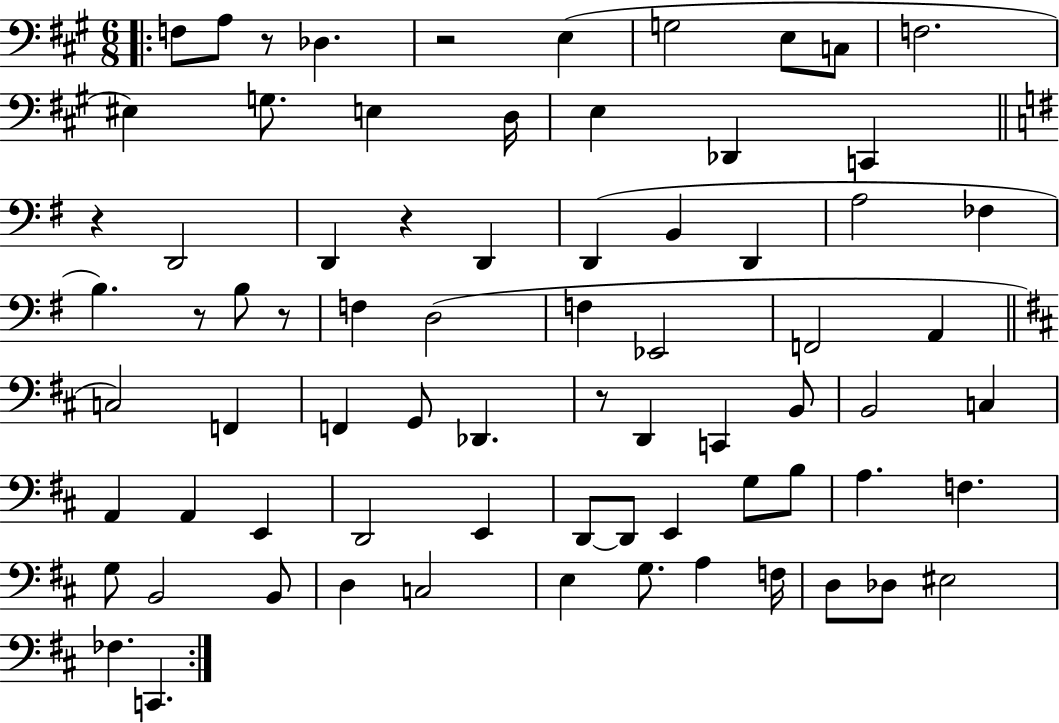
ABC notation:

X:1
T:
M:6/8
L:1/8
K:A clef=bass
|: =F, A, z _D,3 | z4 (E,2 | =G,4 E, =C, | =F,6 |
^E,2) =G,3/2 =E,2 D,/2 | E,2 _D,,2 =C,,2 ||
K:G clef=bass
z2 D,,4 | D,,2 z2 D,,2 | (D,,2 B,,2 D,,2 | A,4 _F,2 |
B,3) z B, z | =F,2 (D,4 | =F,2 _E,,4 | =F,,4 A,,2 ||
K:D clef=bass
=C,4) =F,,2 | =F,,2 G,, _D,,3 | z D,,2 =C,,2 B,, | B,,4 =C,2 |
A,,2 A,,2 E,,2 | D,,4 E,,2 | D,,- D,, E,,2 G, B, | A,3 =F,3 |
G, B,,4 B,, | D,2 =C,4 | E,2 G,3/2 A,2 =F,/2 | D, _D, ^E,4 |
_F,3 =C,,3 :|